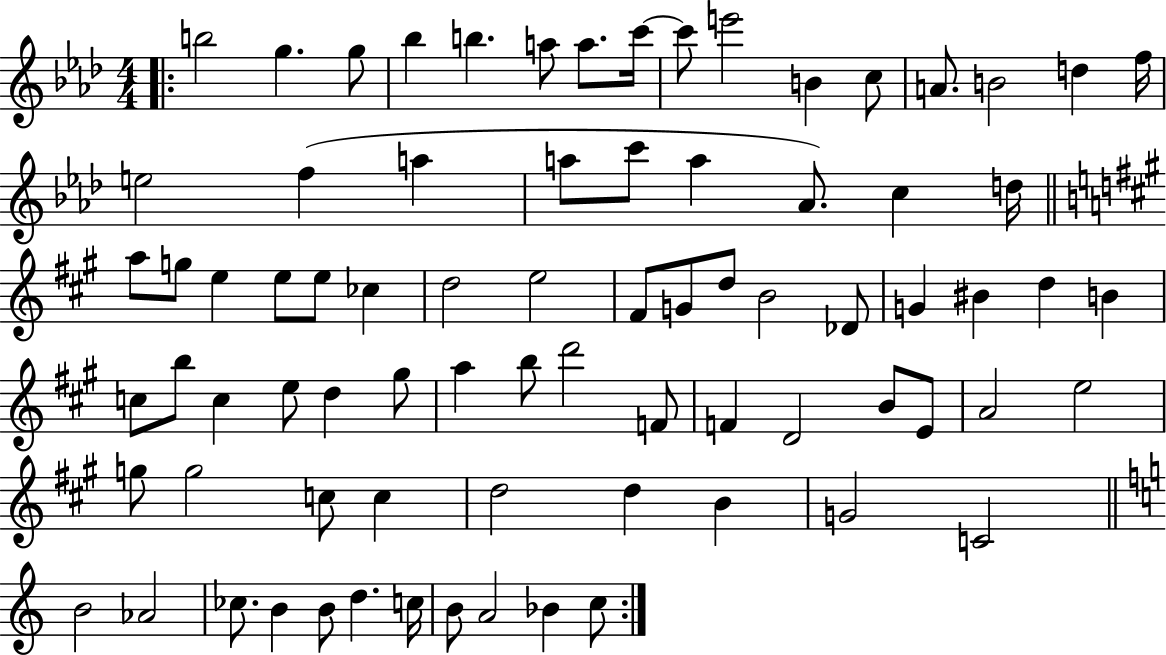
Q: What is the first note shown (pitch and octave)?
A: B5